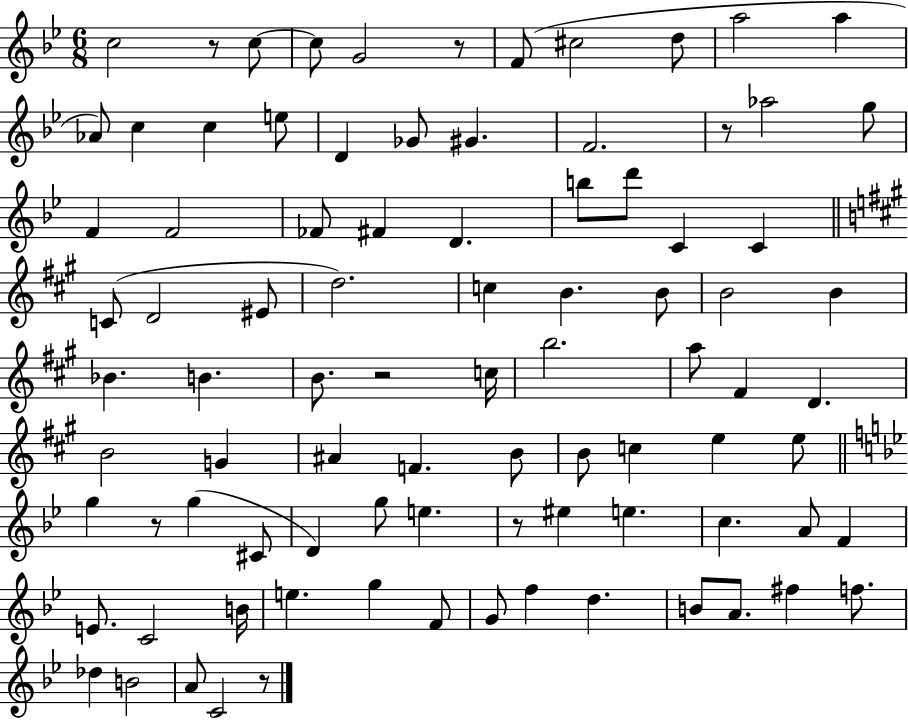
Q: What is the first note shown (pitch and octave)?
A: C5